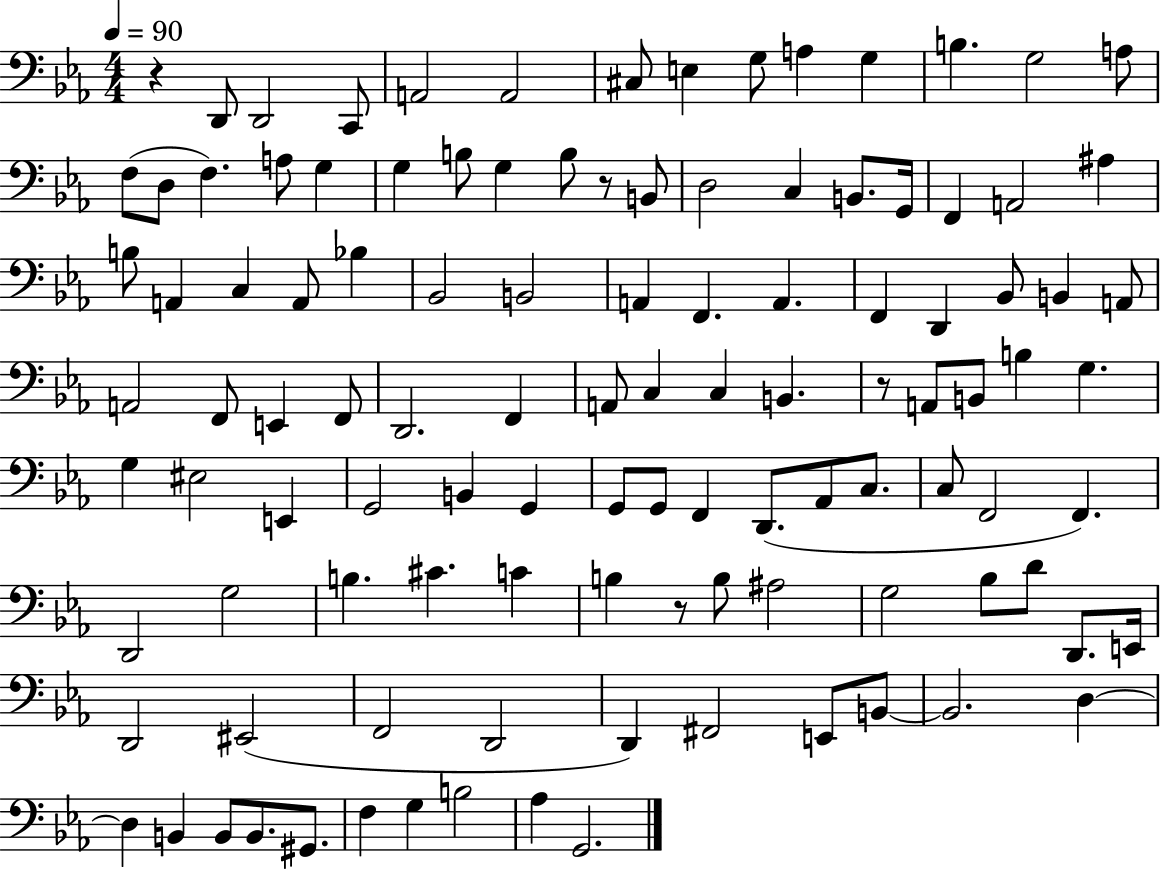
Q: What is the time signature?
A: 4/4